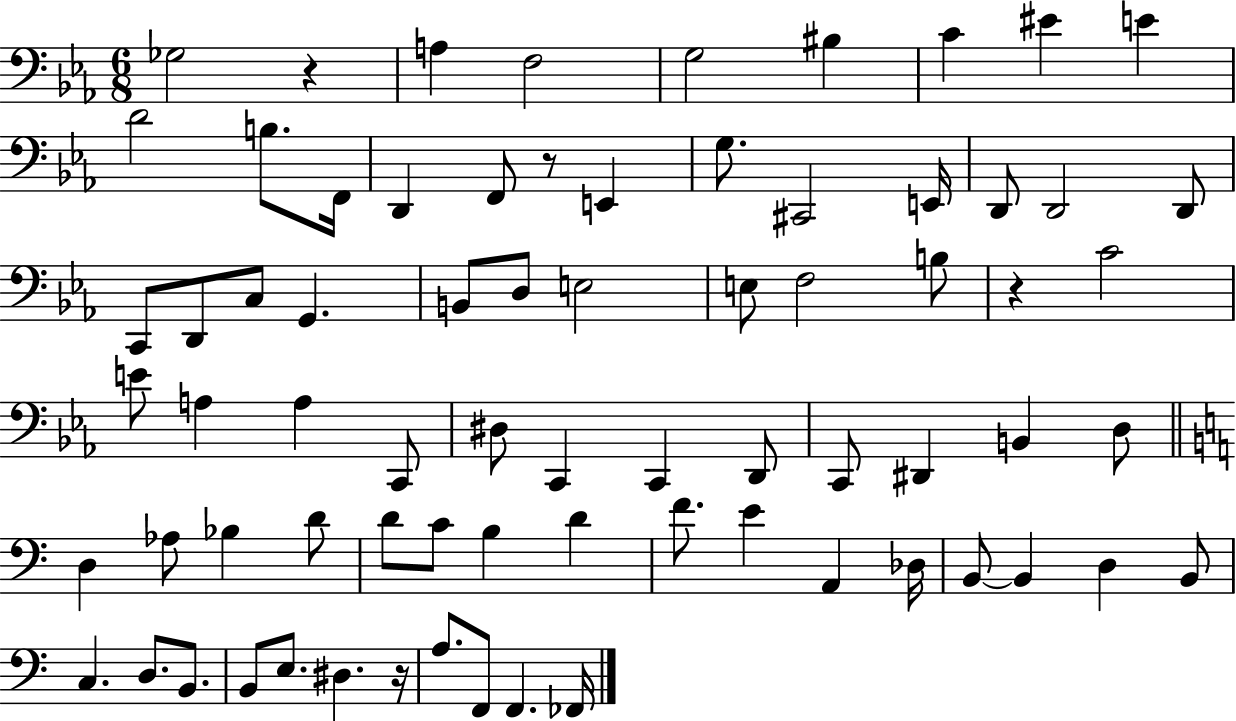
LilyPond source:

{
  \clef bass
  \numericTimeSignature
  \time 6/8
  \key ees \major
  ges2 r4 | a4 f2 | g2 bis4 | c'4 eis'4 e'4 | \break d'2 b8. f,16 | d,4 f,8 r8 e,4 | g8. cis,2 e,16 | d,8 d,2 d,8 | \break c,8 d,8 c8 g,4. | b,8 d8 e2 | e8 f2 b8 | r4 c'2 | \break e'8 a4 a4 c,8 | dis8 c,4 c,4 d,8 | c,8 dis,4 b,4 d8 | \bar "||" \break \key c \major d4 aes8 bes4 d'8 | d'8 c'8 b4 d'4 | f'8. e'4 a,4 des16 | b,8~ b,4 d4 b,8 | \break c4. d8. b,8. | b,8 e8. dis4. r16 | a8. f,8 f,4. fes,16 | \bar "|."
}